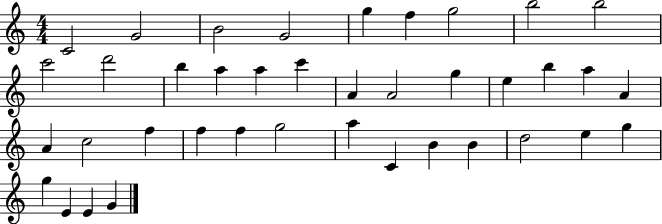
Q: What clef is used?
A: treble